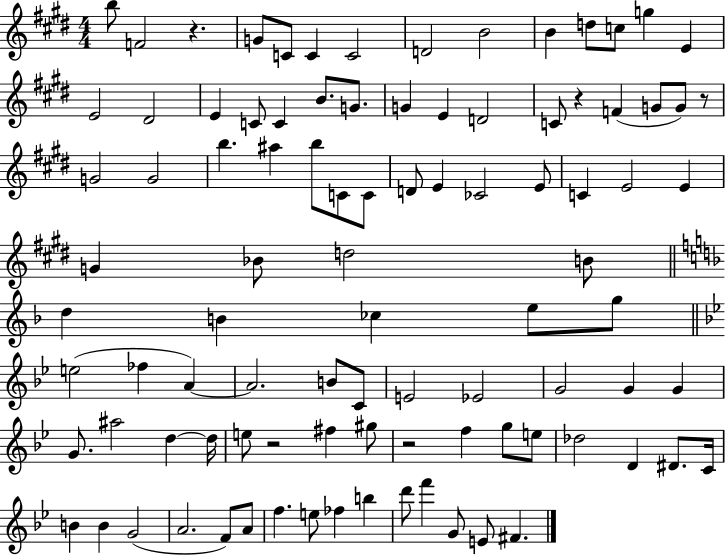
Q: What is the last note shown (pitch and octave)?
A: F#4